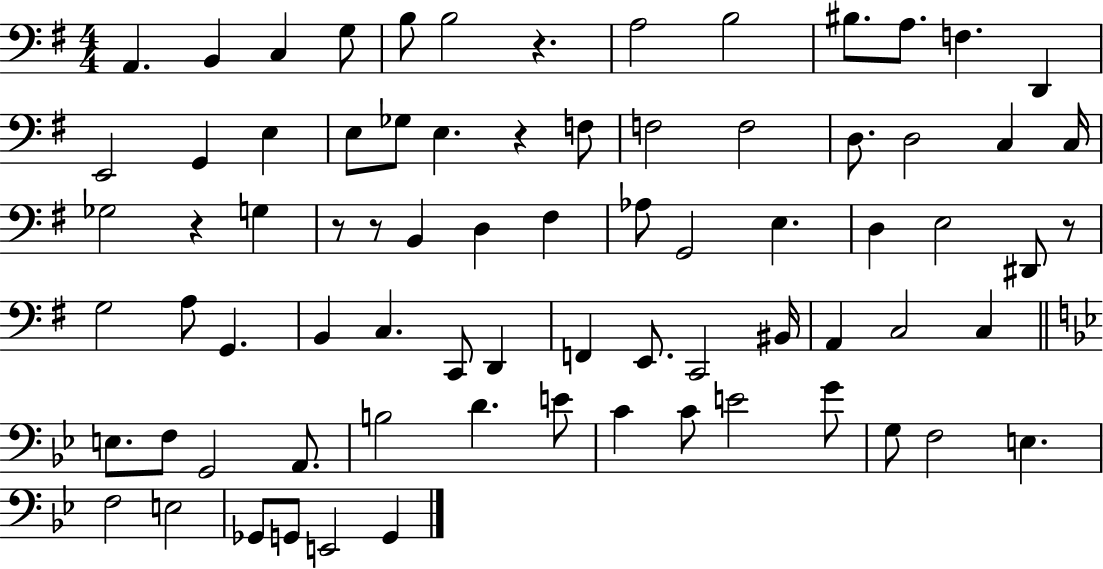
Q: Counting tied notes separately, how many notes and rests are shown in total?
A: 76